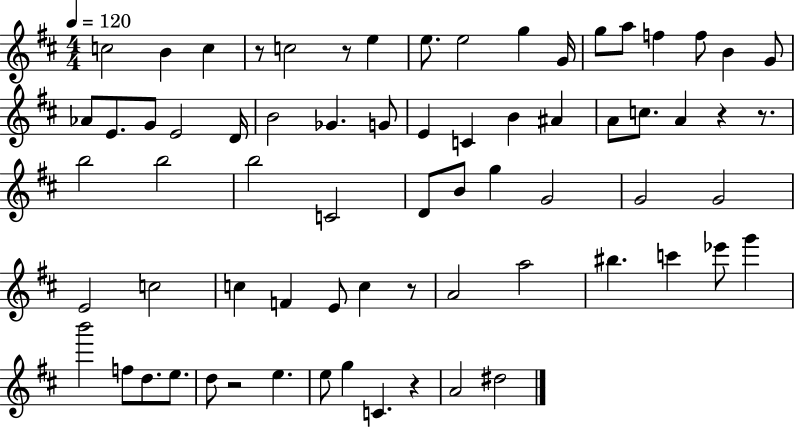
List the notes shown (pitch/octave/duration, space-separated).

C5/h B4/q C5/q R/e C5/h R/e E5/q E5/e. E5/h G5/q G4/s G5/e A5/e F5/q F5/e B4/q G4/e Ab4/e E4/e. G4/e E4/h D4/s B4/h Gb4/q. G4/e E4/q C4/q B4/q A#4/q A4/e C5/e. A4/q R/q R/e. B5/h B5/h B5/h C4/h D4/e B4/e G5/q G4/h G4/h G4/h E4/h C5/h C5/q F4/q E4/e C5/q R/e A4/h A5/h B#5/q. C6/q Eb6/e G6/q B6/h F5/e D5/e. E5/e. D5/e R/h E5/q. E5/e G5/q C4/q. R/q A4/h D#5/h